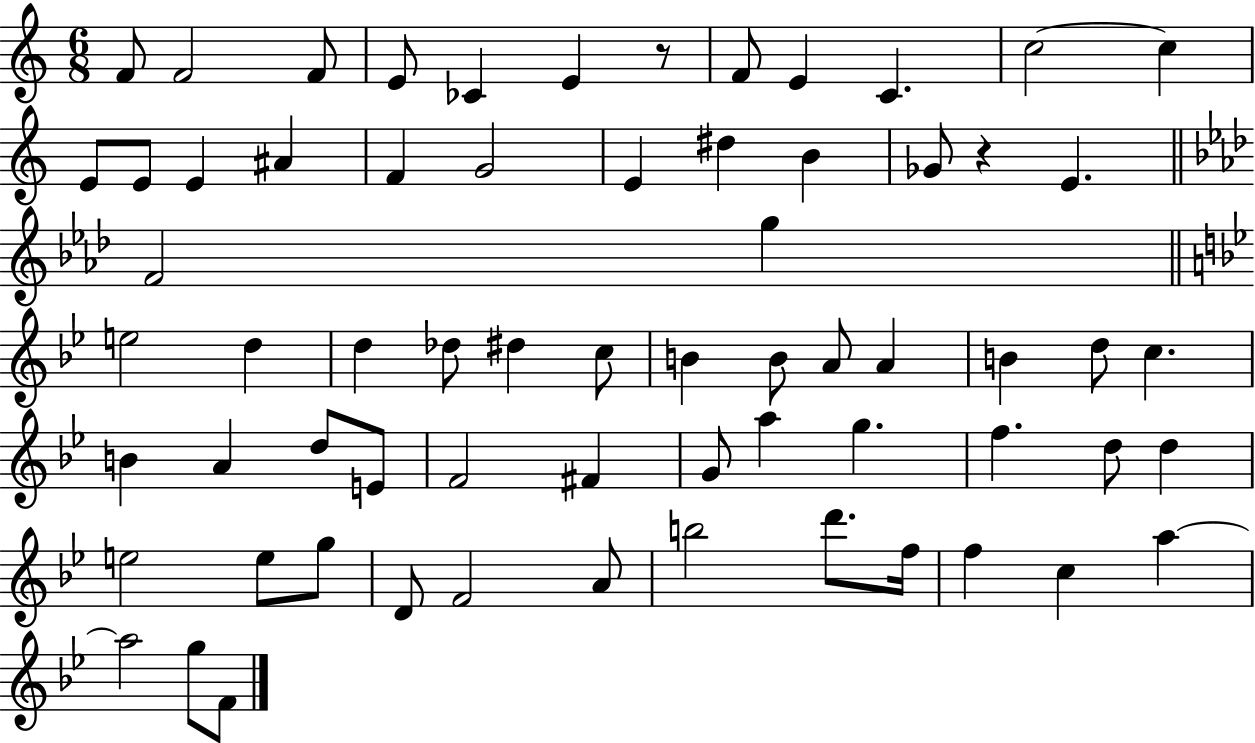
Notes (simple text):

F4/e F4/h F4/e E4/e Cb4/q E4/q R/e F4/e E4/q C4/q. C5/h C5/q E4/e E4/e E4/q A#4/q F4/q G4/h E4/q D#5/q B4/q Gb4/e R/q E4/q. F4/h G5/q E5/h D5/q D5/q Db5/e D#5/q C5/e B4/q B4/e A4/e A4/q B4/q D5/e C5/q. B4/q A4/q D5/e E4/e F4/h F#4/q G4/e A5/q G5/q. F5/q. D5/e D5/q E5/h E5/e G5/e D4/e F4/h A4/e B5/h D6/e. F5/s F5/q C5/q A5/q A5/h G5/e F4/e